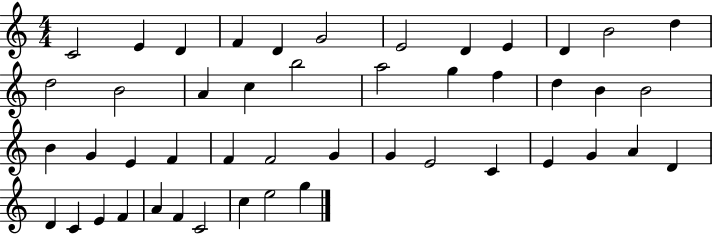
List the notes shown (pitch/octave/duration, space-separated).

C4/h E4/q D4/q F4/q D4/q G4/h E4/h D4/q E4/q D4/q B4/h D5/q D5/h B4/h A4/q C5/q B5/h A5/h G5/q F5/q D5/q B4/q B4/h B4/q G4/q E4/q F4/q F4/q F4/h G4/q G4/q E4/h C4/q E4/q G4/q A4/q D4/q D4/q C4/q E4/q F4/q A4/q F4/q C4/h C5/q E5/h G5/q